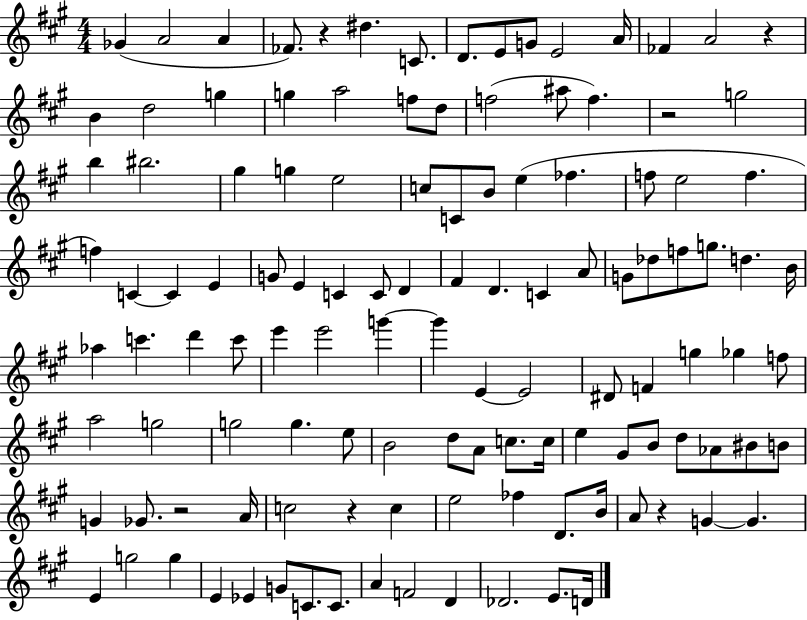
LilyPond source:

{
  \clef treble
  \numericTimeSignature
  \time 4/4
  \key a \major
  ges'4( a'2 a'4 | fes'8.) r4 dis''4. c'8. | d'8. e'8 g'8 e'2 a'16 | fes'4 a'2 r4 | \break b'4 d''2 g''4 | g''4 a''2 f''8 d''8 | f''2( ais''8 f''4.) | r2 g''2 | \break b''4 bis''2. | gis''4 g''4 e''2 | c''8 c'8 b'8 e''4( fes''4. | f''8 e''2 f''4. | \break f''4) c'4~ c'4 e'4 | g'8 e'4 c'4 c'8 d'4 | fis'4 d'4. c'4 a'8 | g'8 des''8 f''8 g''8. d''4. b'16 | \break aes''4 c'''4. d'''4 c'''8 | e'''4 e'''2 g'''4~ | g'''4 e'4~ e'2 | dis'8 f'4 g''4 ges''4 f''8 | \break a''2 g''2 | g''2 g''4. e''8 | b'2 d''8 a'8 c''8. c''16 | e''4 gis'8 b'8 d''8 aes'8 bis'8 b'8 | \break g'4 ges'8. r2 a'16 | c''2 r4 c''4 | e''2 fes''4 d'8. b'16 | a'8 r4 g'4~ g'4. | \break e'4 g''2 g''4 | e'4 ees'4 g'8 c'8. c'8. | a'4 f'2 d'4 | des'2. e'8. d'16 | \break \bar "|."
}